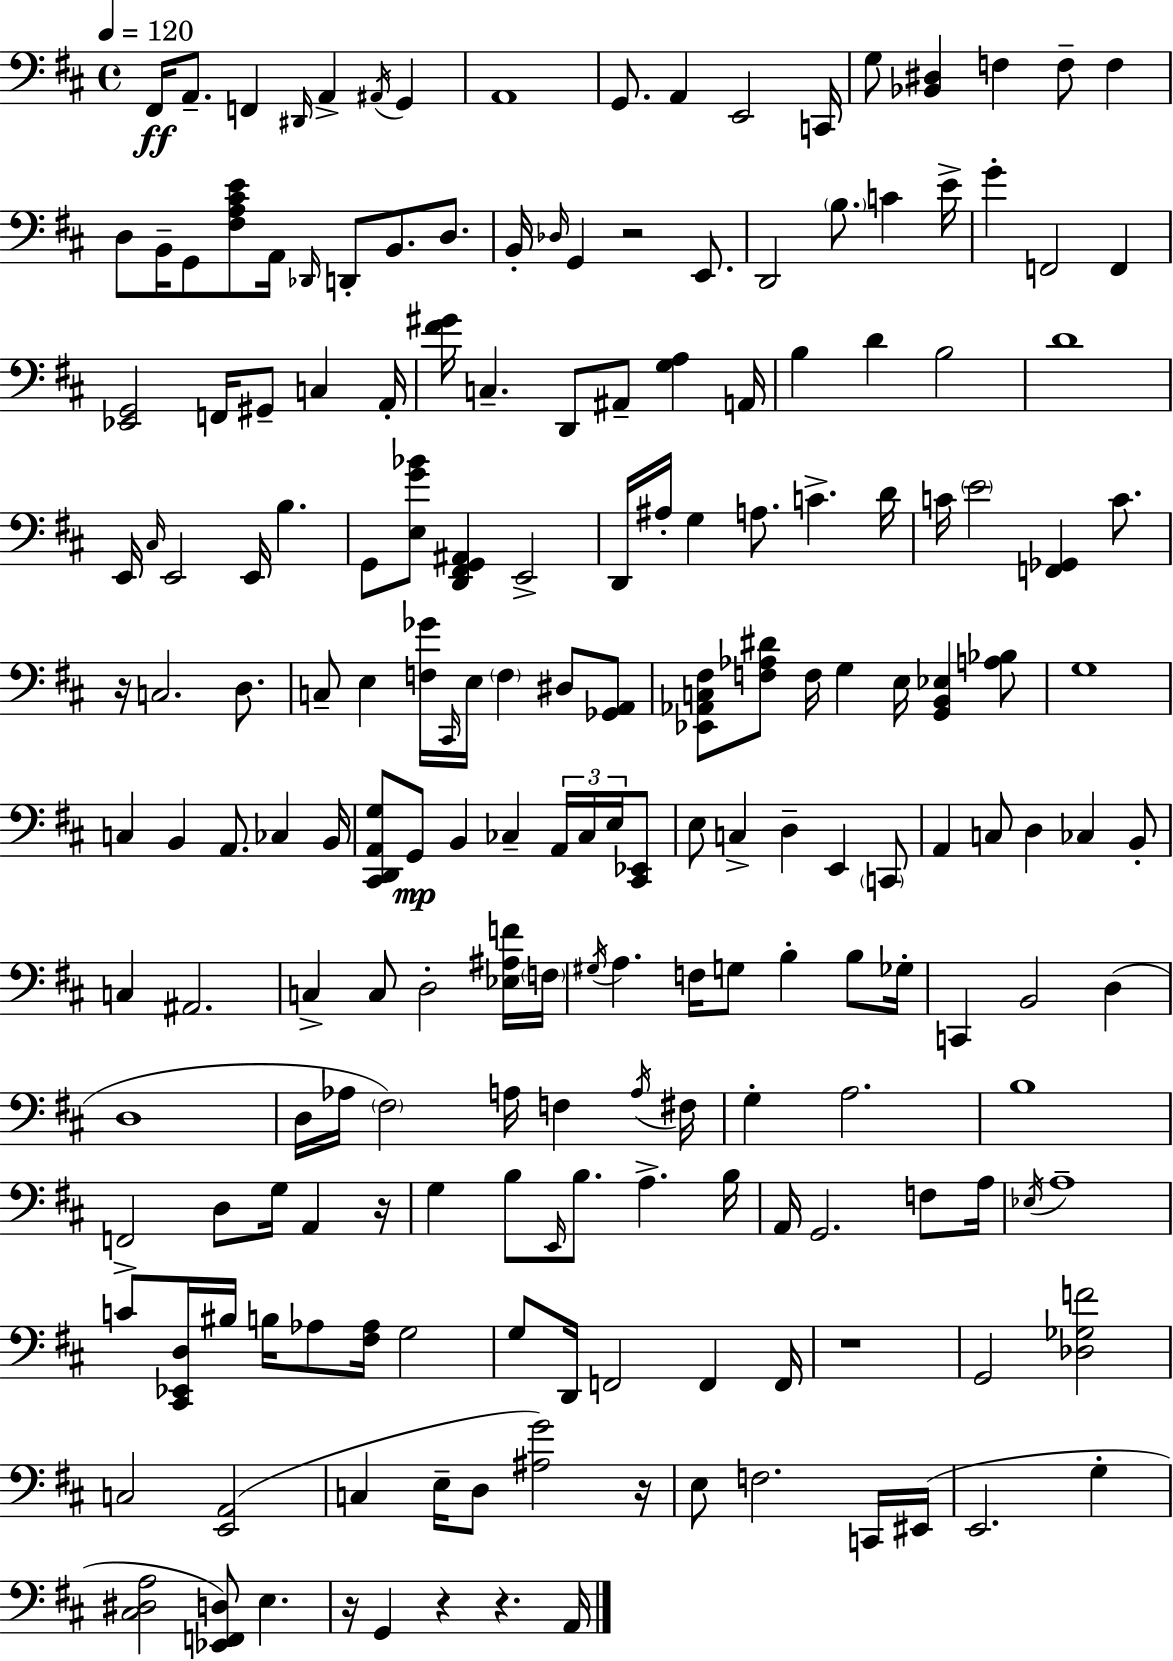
F#2/s A2/e. F2/q {D#2/s} A2/q {A#2/s} G2/q A2/w G2/e. A2/q E2/h C2/s G3/e [Bb2,D#3]/q F3/q F3/e F3/q D3/e B2/s G2/e [F#3,A3,C#4,E4]/e A2/s {Db2/s} D2/e B2/e. D3/e. B2/s {Db3/s} G2/q R/h E2/e. D2/h B3/e. C4/q E4/s G4/q F2/h F2/q [Eb2,G2]/h F2/s G#2/e C3/q A2/s [F#4,G#4]/s C3/q. D2/e A#2/e [G3,A3]/q A2/s B3/q D4/q B3/h D4/w E2/s {C#3/s} E2/h E2/s B3/q. G2/e [E3,G4,Bb4]/e [D2,F#2,G2,A#2]/q E2/h D2/s A#3/s G3/q A3/e. C4/q. D4/s C4/s E4/h [F2,Gb2]/q C4/e. R/s C3/h. D3/e. C3/e E3/q [F3,Gb4]/s {C#2/s} E3/s F3/q D#3/e [Gb2,A2]/e [Eb2,Ab2,C3,F#3]/e [F3,Ab3,D#4]/e F3/s G3/q E3/s [G2,B2,Eb3]/q [A3,Bb3]/e G3/w C3/q B2/q A2/e. Cb3/q B2/s [C#2,D2,A2,G3]/e G2/e B2/q Cb3/q 3(A2/s Cb3/s E3/s) [C#2,Eb2]/e E3/e C3/q D3/q E2/q C2/e A2/q C3/e D3/q Cb3/q B2/e C3/q A#2/h. C3/q C3/e D3/h [Eb3,A#3,F4]/s F3/s {G#3/s} A3/q. F3/s G3/e B3/q B3/e Gb3/s C2/q B2/h D3/q D3/w D3/s Ab3/s F#3/h A3/s F3/q {A3/s} F#3/s G3/q A3/h. B3/w F2/h D3/e G3/s A2/q R/s G3/q B3/e {E2/s} B3/e. A3/q. B3/s A2/s G2/h. F3/e A3/s {Eb3/s} A3/w C4/e [C#2,Eb2,D3]/s B#3/s B3/s Ab3/e [F#3,Ab3]/s G3/h G3/e D2/s F2/h F2/q F2/s R/w G2/h [Db3,Gb3,F4]/h C3/h [E2,A2]/h C3/q E3/s D3/e [A#3,G4]/h R/s E3/e F3/h. C2/s E#2/s E2/h. G3/q [C#3,D#3,A3]/h [Eb2,F2,D3]/e E3/q. R/s G2/q R/q R/q. A2/s